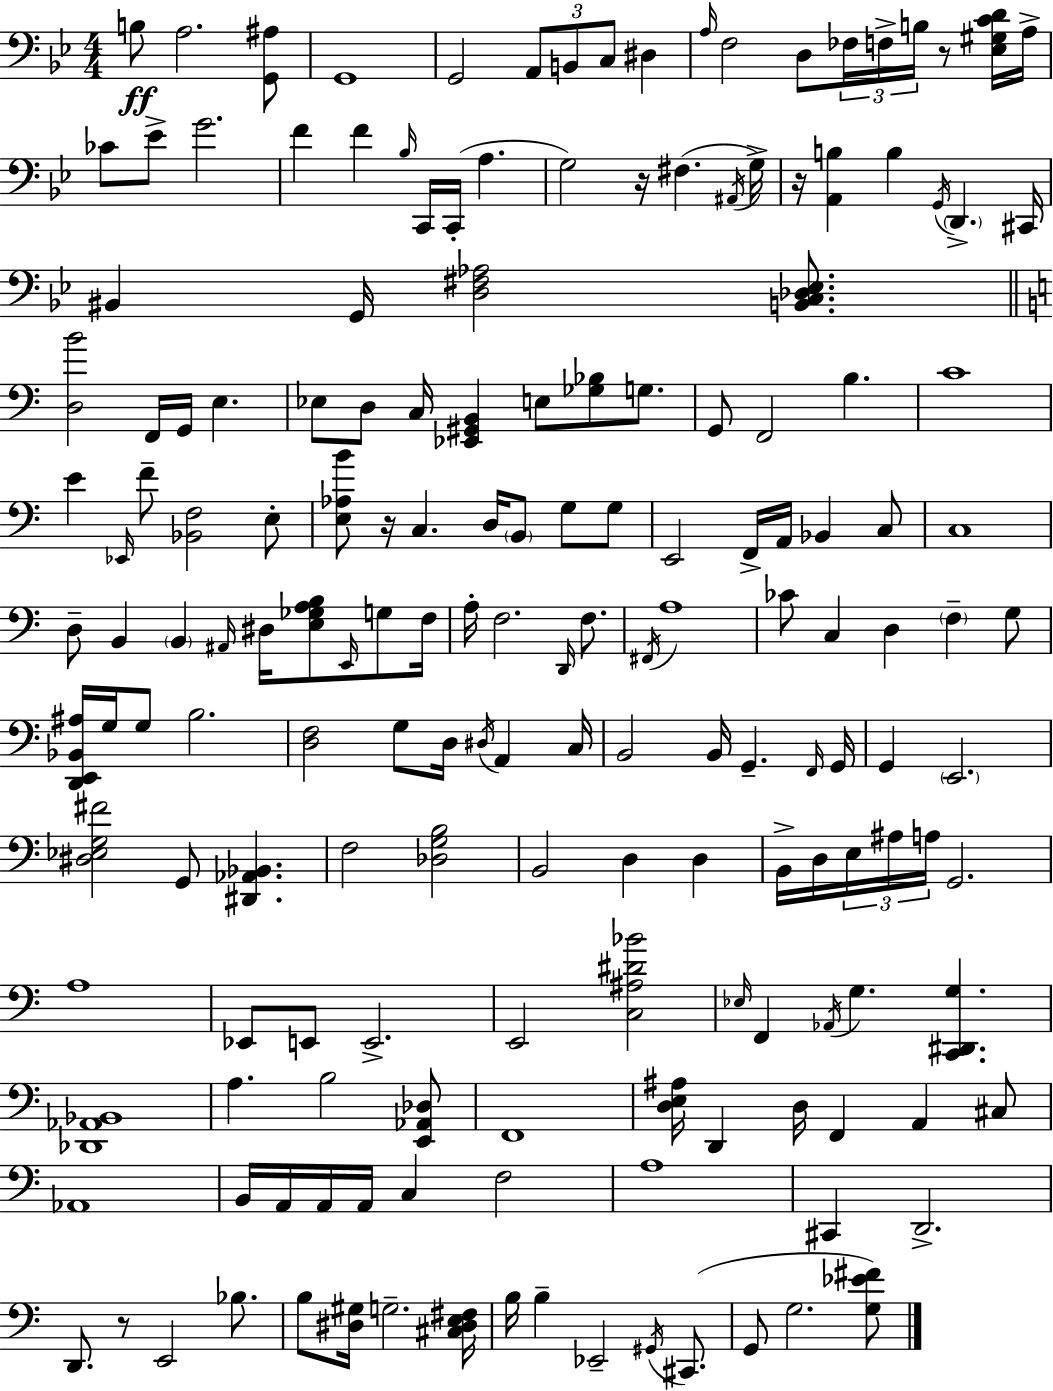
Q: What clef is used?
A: bass